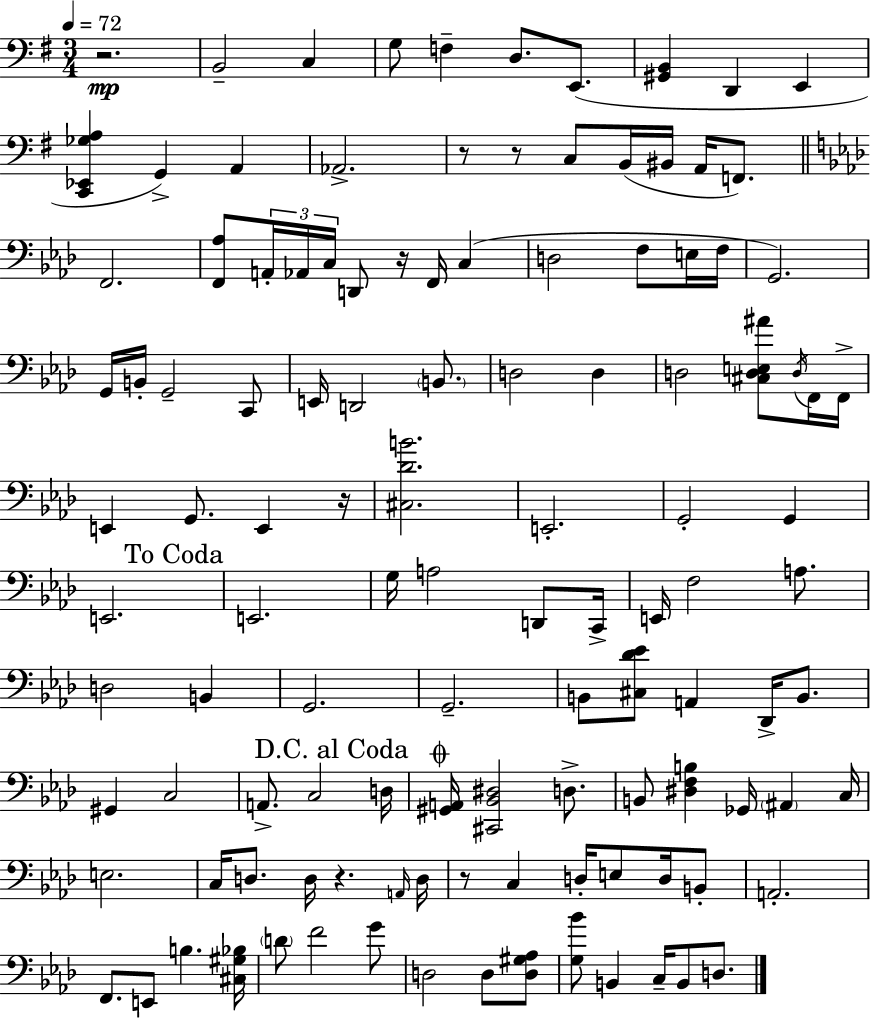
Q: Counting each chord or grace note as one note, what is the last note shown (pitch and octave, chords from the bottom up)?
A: D3